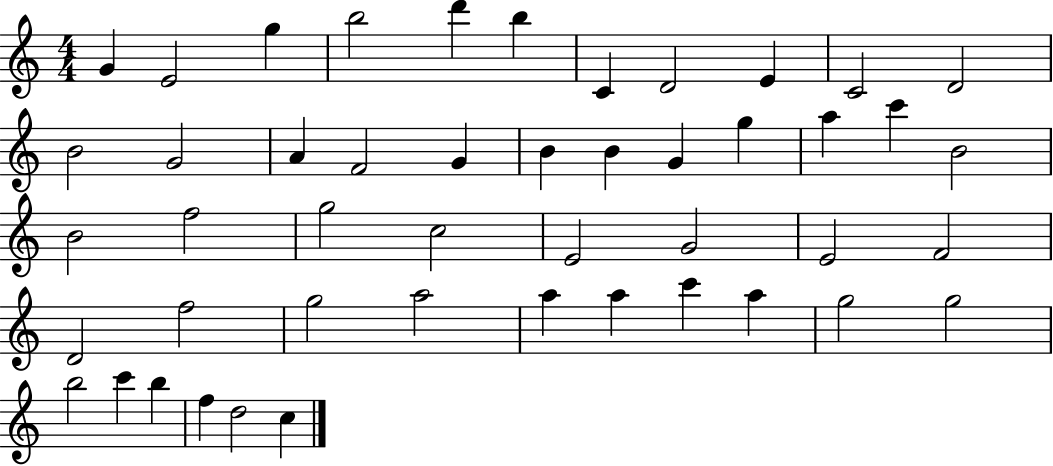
X:1
T:
M:4/4
L:1/8
K:C
G2 E4 g2 | b4 d'2 b2 | C2 D4 E2 | C4 D4 |
B4 G4 | A2 F4 G2 | B2 B2 G2 g2 | a2 c'2 B4 |
B4 f4 | g4 c4 | E4 G4 | E4 F4 |
D4 f4 | g4 a4 | a2 a2 c'2 a2 | g4 g4 |
b4 c'2 b2 | f2 d4 c2 |]